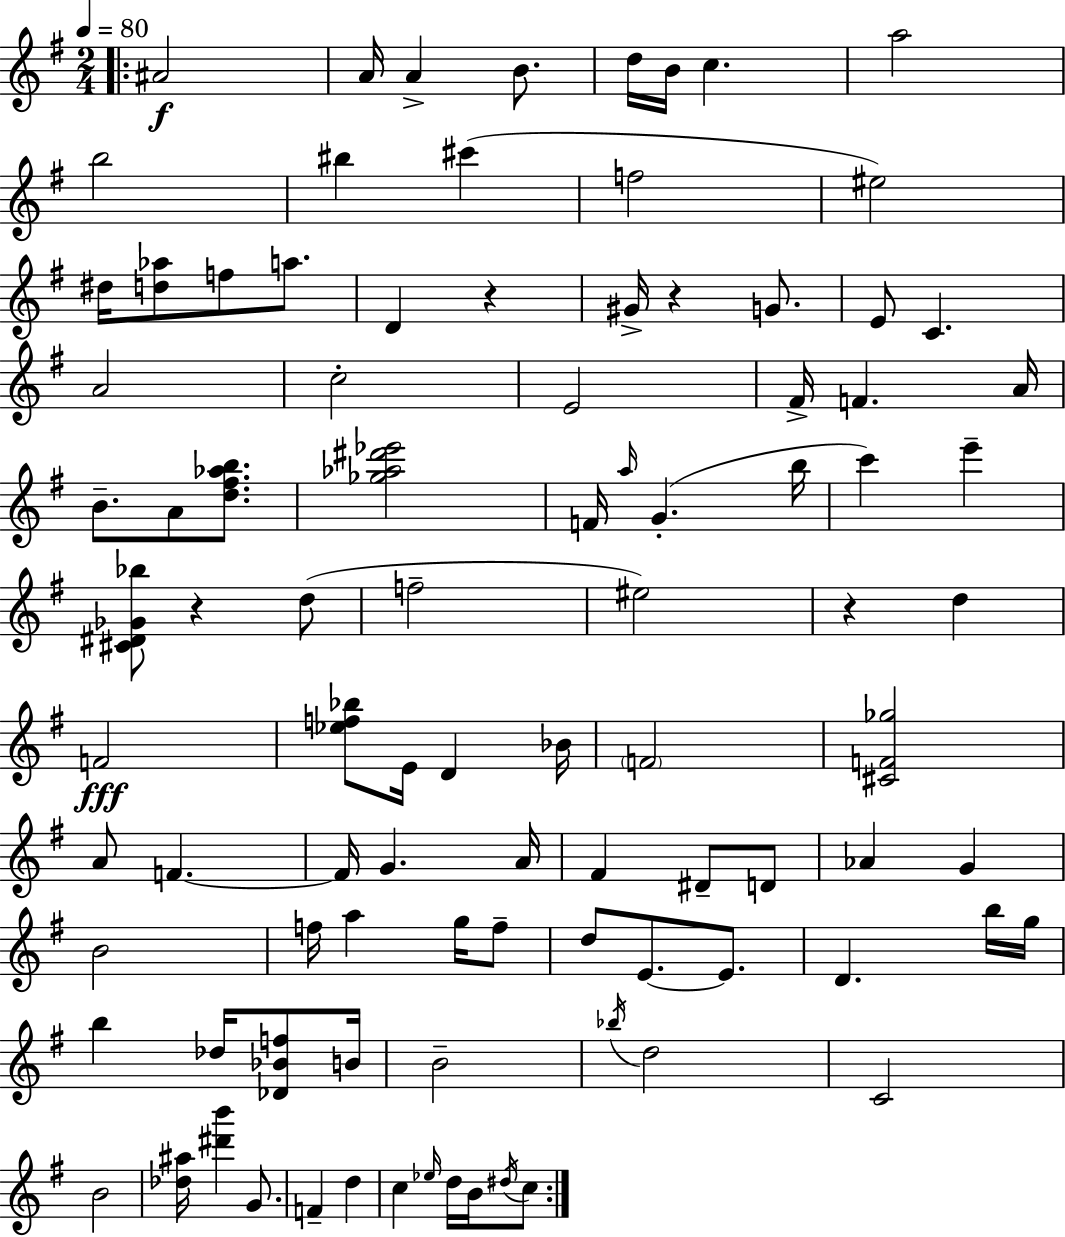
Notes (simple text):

A#4/h A4/s A4/q B4/e. D5/s B4/s C5/q. A5/h B5/h B#5/q C#6/q F5/h E#5/h D#5/s [D5,Ab5]/e F5/e A5/e. D4/q R/q G#4/s R/q G4/e. E4/e C4/q. A4/h C5/h E4/h F#4/s F4/q. A4/s B4/e. A4/e [D5,F#5,Ab5,B5]/e. [Gb5,Ab5,D#6,Eb6]/h F4/s {A5/s} G4/q. B5/s C6/q E6/q [C#4,D#4,Gb4,Bb5]/e R/q D5/e F5/h E#5/h R/q D5/q F4/h [Eb5,F5,Bb5]/e E4/s D4/q Bb4/s F4/h [C#4,F4,Gb5]/h A4/e F4/q. F4/s G4/q. A4/s F#4/q D#4/e D4/e Ab4/q G4/q B4/h F5/s A5/q G5/s F5/e D5/e E4/e. E4/e. D4/q. B5/s G5/s B5/q Db5/s [Db4,Bb4,F5]/e B4/s B4/h {Bb5/s} D5/h C4/h B4/h [Db5,A#5]/s [D#6,B6]/q G4/e. F4/q D5/q C5/q {Eb5/s} D5/s B4/s {D#5/s} C5/e